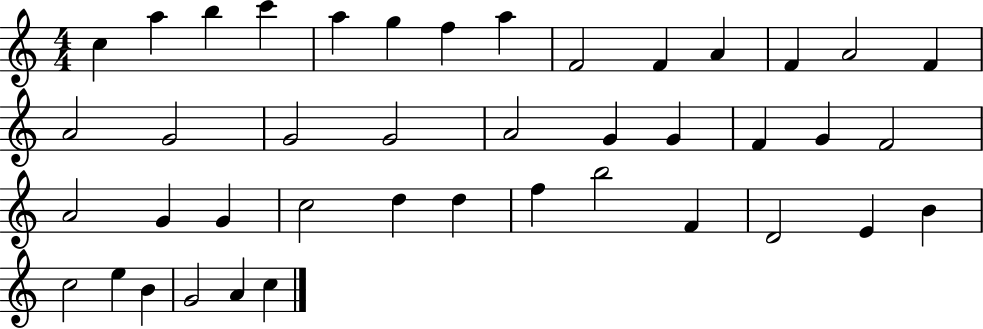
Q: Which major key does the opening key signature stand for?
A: C major